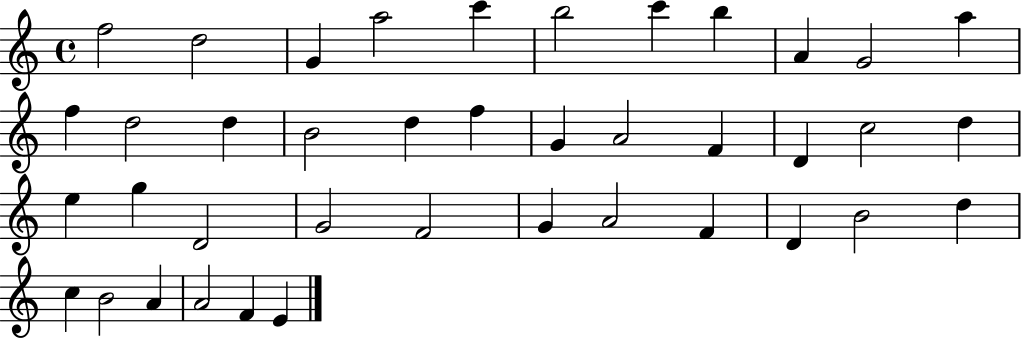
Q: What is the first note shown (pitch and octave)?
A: F5